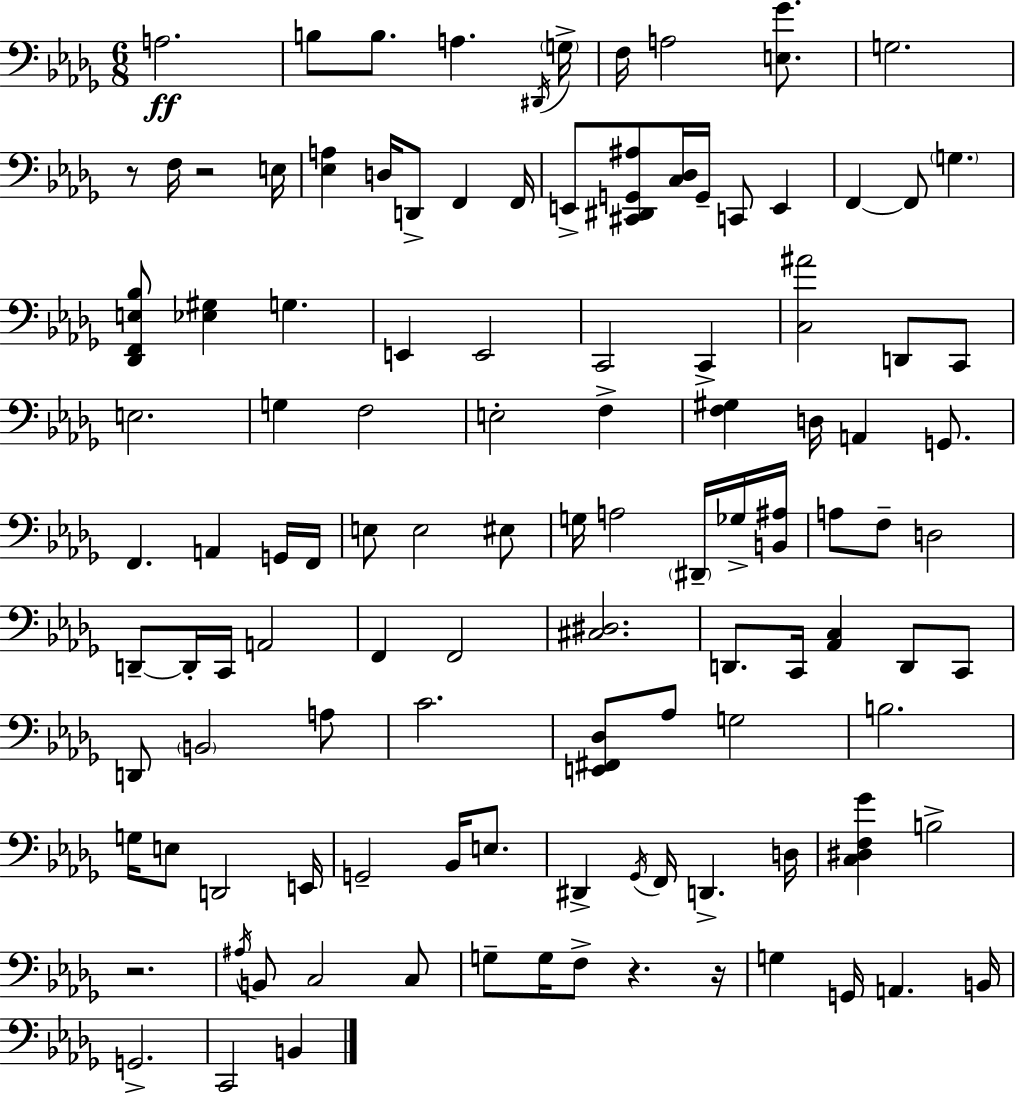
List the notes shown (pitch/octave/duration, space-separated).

A3/h. B3/e B3/e. A3/q. {D#2/s} G3/s F3/s A3/h [E3,Gb4]/e. G3/h. R/e F3/s R/h E3/s [Eb3,A3]/q D3/s D2/e F2/q F2/s E2/e [C#2,D#2,G2,A#3]/e [C3,Db3]/s G2/s C2/e E2/q F2/q F2/e G3/q. [Db2,F2,E3,Bb3]/e [Eb3,G#3]/q G3/q. E2/q E2/h C2/h C2/q [C3,A#4]/h D2/e C2/e E3/h. G3/q F3/h E3/h F3/q [F3,G#3]/q D3/s A2/q G2/e. F2/q. A2/q G2/s F2/s E3/e E3/h E#3/e G3/s A3/h D#2/s Gb3/s [B2,A#3]/s A3/e F3/e D3/h D2/e D2/s C2/s A2/h F2/q F2/h [C#3,D#3]/h. D2/e. C2/s [Ab2,C3]/q D2/e C2/e D2/e B2/h A3/e C4/h. [E2,F#2,Db3]/e Ab3/e G3/h B3/h. G3/s E3/e D2/h E2/s G2/h Bb2/s E3/e. D#2/q {Gb2/s} F2/s D2/q. D3/s [C3,D#3,F3,Gb4]/q B3/h R/h. {A#3/s} B2/e C3/h C3/e G3/e G3/s F3/e R/q. R/s G3/q G2/s A2/q. B2/s G2/h. C2/h B2/q